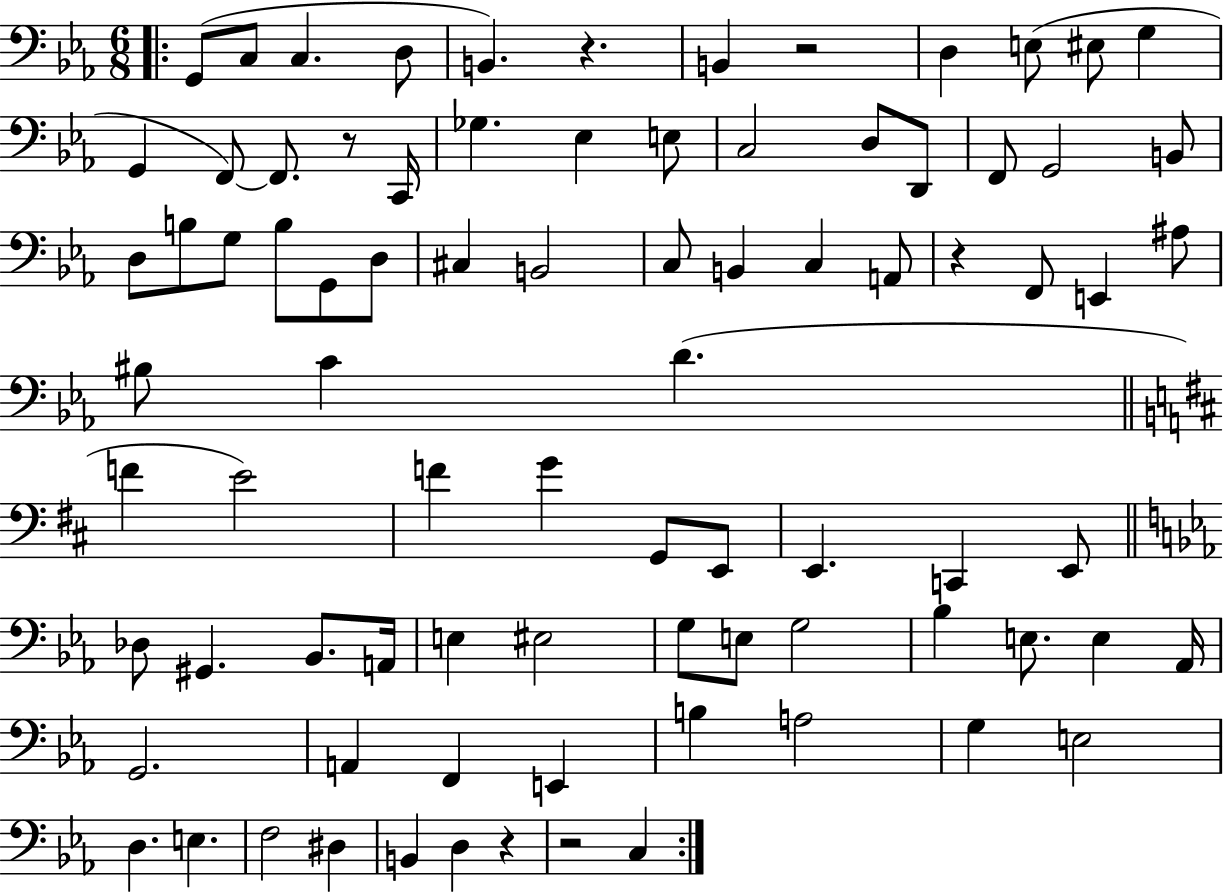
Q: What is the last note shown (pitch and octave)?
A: C3